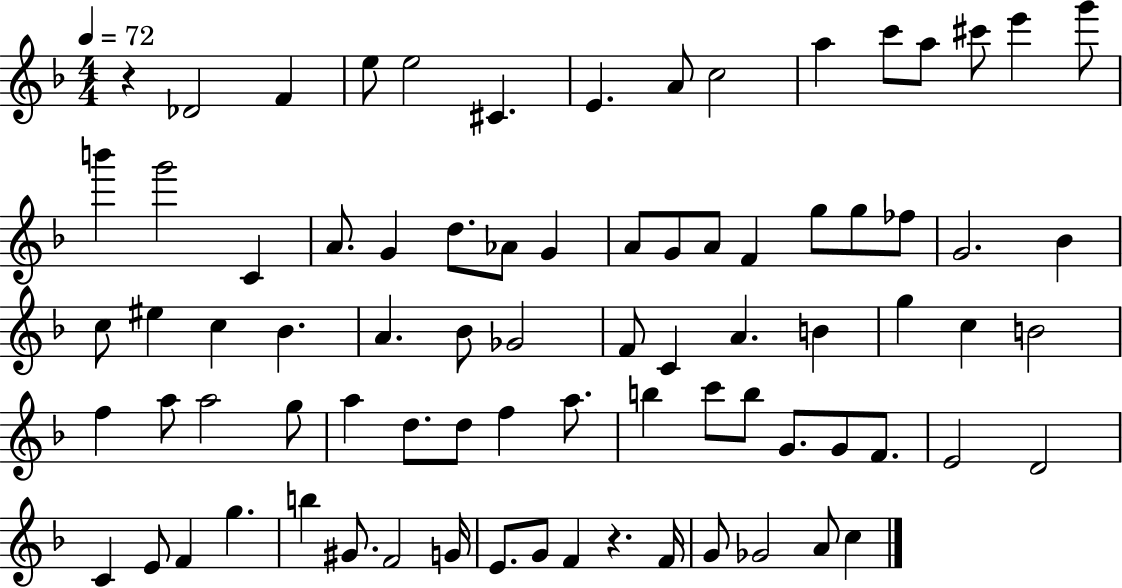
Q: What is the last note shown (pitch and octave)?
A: C5